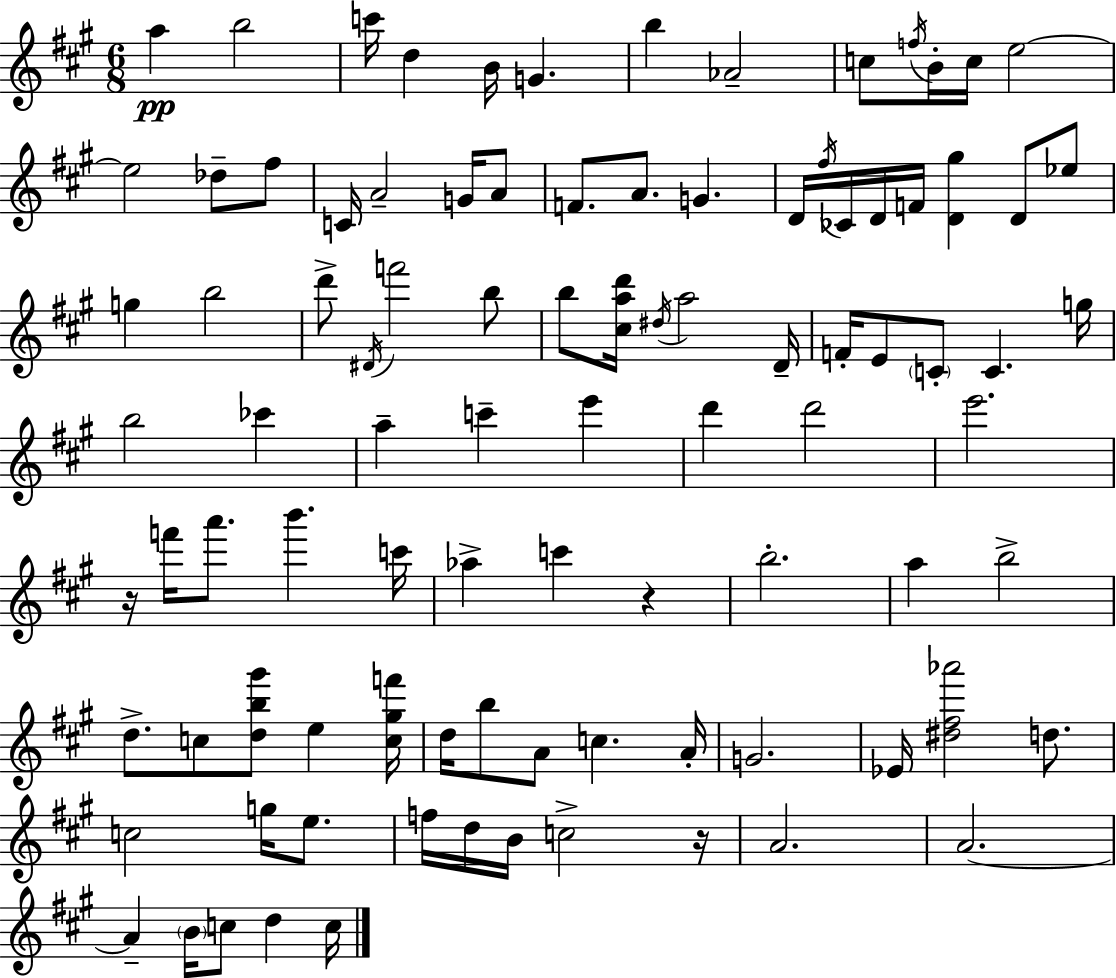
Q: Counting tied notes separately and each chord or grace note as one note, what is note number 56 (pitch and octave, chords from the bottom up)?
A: F6